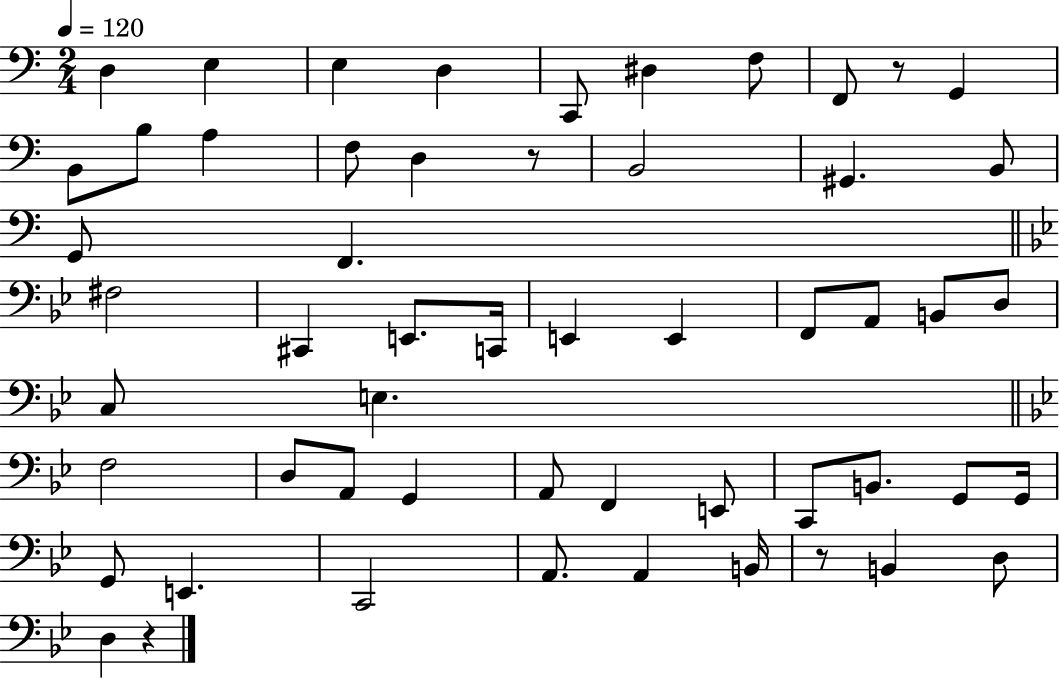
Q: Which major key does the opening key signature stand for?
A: C major